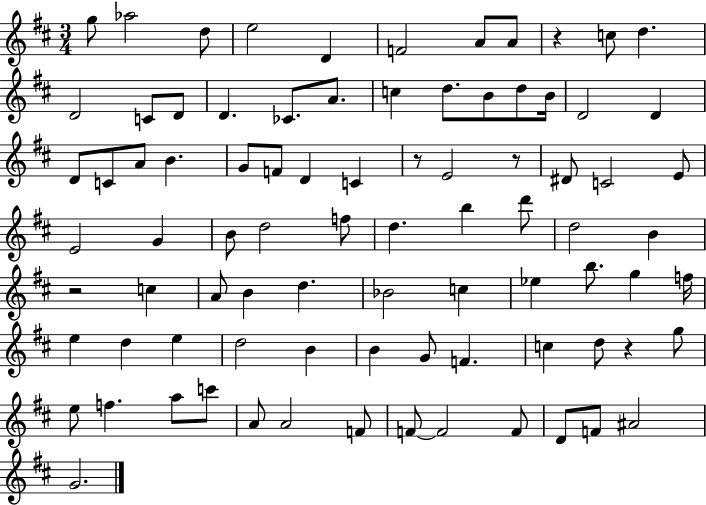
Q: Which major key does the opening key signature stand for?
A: D major